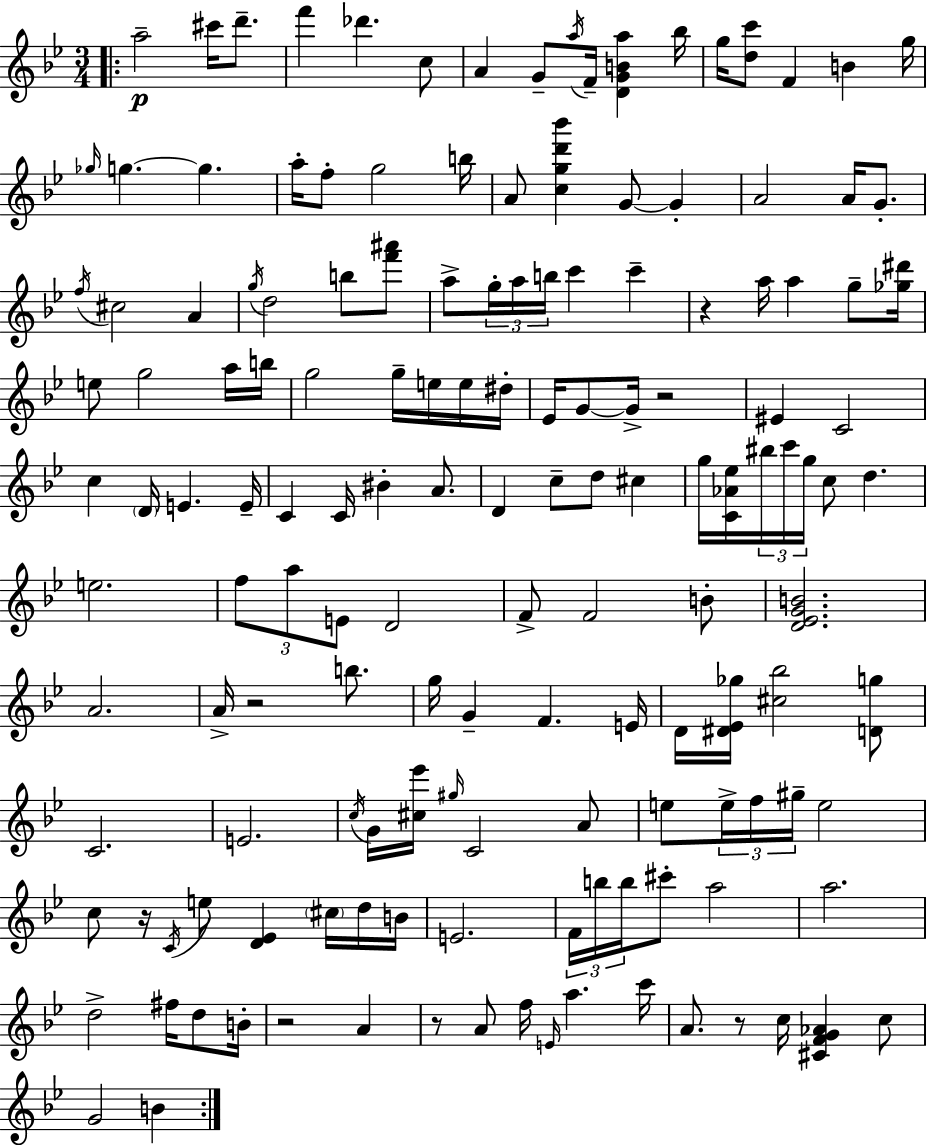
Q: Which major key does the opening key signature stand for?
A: Bb major